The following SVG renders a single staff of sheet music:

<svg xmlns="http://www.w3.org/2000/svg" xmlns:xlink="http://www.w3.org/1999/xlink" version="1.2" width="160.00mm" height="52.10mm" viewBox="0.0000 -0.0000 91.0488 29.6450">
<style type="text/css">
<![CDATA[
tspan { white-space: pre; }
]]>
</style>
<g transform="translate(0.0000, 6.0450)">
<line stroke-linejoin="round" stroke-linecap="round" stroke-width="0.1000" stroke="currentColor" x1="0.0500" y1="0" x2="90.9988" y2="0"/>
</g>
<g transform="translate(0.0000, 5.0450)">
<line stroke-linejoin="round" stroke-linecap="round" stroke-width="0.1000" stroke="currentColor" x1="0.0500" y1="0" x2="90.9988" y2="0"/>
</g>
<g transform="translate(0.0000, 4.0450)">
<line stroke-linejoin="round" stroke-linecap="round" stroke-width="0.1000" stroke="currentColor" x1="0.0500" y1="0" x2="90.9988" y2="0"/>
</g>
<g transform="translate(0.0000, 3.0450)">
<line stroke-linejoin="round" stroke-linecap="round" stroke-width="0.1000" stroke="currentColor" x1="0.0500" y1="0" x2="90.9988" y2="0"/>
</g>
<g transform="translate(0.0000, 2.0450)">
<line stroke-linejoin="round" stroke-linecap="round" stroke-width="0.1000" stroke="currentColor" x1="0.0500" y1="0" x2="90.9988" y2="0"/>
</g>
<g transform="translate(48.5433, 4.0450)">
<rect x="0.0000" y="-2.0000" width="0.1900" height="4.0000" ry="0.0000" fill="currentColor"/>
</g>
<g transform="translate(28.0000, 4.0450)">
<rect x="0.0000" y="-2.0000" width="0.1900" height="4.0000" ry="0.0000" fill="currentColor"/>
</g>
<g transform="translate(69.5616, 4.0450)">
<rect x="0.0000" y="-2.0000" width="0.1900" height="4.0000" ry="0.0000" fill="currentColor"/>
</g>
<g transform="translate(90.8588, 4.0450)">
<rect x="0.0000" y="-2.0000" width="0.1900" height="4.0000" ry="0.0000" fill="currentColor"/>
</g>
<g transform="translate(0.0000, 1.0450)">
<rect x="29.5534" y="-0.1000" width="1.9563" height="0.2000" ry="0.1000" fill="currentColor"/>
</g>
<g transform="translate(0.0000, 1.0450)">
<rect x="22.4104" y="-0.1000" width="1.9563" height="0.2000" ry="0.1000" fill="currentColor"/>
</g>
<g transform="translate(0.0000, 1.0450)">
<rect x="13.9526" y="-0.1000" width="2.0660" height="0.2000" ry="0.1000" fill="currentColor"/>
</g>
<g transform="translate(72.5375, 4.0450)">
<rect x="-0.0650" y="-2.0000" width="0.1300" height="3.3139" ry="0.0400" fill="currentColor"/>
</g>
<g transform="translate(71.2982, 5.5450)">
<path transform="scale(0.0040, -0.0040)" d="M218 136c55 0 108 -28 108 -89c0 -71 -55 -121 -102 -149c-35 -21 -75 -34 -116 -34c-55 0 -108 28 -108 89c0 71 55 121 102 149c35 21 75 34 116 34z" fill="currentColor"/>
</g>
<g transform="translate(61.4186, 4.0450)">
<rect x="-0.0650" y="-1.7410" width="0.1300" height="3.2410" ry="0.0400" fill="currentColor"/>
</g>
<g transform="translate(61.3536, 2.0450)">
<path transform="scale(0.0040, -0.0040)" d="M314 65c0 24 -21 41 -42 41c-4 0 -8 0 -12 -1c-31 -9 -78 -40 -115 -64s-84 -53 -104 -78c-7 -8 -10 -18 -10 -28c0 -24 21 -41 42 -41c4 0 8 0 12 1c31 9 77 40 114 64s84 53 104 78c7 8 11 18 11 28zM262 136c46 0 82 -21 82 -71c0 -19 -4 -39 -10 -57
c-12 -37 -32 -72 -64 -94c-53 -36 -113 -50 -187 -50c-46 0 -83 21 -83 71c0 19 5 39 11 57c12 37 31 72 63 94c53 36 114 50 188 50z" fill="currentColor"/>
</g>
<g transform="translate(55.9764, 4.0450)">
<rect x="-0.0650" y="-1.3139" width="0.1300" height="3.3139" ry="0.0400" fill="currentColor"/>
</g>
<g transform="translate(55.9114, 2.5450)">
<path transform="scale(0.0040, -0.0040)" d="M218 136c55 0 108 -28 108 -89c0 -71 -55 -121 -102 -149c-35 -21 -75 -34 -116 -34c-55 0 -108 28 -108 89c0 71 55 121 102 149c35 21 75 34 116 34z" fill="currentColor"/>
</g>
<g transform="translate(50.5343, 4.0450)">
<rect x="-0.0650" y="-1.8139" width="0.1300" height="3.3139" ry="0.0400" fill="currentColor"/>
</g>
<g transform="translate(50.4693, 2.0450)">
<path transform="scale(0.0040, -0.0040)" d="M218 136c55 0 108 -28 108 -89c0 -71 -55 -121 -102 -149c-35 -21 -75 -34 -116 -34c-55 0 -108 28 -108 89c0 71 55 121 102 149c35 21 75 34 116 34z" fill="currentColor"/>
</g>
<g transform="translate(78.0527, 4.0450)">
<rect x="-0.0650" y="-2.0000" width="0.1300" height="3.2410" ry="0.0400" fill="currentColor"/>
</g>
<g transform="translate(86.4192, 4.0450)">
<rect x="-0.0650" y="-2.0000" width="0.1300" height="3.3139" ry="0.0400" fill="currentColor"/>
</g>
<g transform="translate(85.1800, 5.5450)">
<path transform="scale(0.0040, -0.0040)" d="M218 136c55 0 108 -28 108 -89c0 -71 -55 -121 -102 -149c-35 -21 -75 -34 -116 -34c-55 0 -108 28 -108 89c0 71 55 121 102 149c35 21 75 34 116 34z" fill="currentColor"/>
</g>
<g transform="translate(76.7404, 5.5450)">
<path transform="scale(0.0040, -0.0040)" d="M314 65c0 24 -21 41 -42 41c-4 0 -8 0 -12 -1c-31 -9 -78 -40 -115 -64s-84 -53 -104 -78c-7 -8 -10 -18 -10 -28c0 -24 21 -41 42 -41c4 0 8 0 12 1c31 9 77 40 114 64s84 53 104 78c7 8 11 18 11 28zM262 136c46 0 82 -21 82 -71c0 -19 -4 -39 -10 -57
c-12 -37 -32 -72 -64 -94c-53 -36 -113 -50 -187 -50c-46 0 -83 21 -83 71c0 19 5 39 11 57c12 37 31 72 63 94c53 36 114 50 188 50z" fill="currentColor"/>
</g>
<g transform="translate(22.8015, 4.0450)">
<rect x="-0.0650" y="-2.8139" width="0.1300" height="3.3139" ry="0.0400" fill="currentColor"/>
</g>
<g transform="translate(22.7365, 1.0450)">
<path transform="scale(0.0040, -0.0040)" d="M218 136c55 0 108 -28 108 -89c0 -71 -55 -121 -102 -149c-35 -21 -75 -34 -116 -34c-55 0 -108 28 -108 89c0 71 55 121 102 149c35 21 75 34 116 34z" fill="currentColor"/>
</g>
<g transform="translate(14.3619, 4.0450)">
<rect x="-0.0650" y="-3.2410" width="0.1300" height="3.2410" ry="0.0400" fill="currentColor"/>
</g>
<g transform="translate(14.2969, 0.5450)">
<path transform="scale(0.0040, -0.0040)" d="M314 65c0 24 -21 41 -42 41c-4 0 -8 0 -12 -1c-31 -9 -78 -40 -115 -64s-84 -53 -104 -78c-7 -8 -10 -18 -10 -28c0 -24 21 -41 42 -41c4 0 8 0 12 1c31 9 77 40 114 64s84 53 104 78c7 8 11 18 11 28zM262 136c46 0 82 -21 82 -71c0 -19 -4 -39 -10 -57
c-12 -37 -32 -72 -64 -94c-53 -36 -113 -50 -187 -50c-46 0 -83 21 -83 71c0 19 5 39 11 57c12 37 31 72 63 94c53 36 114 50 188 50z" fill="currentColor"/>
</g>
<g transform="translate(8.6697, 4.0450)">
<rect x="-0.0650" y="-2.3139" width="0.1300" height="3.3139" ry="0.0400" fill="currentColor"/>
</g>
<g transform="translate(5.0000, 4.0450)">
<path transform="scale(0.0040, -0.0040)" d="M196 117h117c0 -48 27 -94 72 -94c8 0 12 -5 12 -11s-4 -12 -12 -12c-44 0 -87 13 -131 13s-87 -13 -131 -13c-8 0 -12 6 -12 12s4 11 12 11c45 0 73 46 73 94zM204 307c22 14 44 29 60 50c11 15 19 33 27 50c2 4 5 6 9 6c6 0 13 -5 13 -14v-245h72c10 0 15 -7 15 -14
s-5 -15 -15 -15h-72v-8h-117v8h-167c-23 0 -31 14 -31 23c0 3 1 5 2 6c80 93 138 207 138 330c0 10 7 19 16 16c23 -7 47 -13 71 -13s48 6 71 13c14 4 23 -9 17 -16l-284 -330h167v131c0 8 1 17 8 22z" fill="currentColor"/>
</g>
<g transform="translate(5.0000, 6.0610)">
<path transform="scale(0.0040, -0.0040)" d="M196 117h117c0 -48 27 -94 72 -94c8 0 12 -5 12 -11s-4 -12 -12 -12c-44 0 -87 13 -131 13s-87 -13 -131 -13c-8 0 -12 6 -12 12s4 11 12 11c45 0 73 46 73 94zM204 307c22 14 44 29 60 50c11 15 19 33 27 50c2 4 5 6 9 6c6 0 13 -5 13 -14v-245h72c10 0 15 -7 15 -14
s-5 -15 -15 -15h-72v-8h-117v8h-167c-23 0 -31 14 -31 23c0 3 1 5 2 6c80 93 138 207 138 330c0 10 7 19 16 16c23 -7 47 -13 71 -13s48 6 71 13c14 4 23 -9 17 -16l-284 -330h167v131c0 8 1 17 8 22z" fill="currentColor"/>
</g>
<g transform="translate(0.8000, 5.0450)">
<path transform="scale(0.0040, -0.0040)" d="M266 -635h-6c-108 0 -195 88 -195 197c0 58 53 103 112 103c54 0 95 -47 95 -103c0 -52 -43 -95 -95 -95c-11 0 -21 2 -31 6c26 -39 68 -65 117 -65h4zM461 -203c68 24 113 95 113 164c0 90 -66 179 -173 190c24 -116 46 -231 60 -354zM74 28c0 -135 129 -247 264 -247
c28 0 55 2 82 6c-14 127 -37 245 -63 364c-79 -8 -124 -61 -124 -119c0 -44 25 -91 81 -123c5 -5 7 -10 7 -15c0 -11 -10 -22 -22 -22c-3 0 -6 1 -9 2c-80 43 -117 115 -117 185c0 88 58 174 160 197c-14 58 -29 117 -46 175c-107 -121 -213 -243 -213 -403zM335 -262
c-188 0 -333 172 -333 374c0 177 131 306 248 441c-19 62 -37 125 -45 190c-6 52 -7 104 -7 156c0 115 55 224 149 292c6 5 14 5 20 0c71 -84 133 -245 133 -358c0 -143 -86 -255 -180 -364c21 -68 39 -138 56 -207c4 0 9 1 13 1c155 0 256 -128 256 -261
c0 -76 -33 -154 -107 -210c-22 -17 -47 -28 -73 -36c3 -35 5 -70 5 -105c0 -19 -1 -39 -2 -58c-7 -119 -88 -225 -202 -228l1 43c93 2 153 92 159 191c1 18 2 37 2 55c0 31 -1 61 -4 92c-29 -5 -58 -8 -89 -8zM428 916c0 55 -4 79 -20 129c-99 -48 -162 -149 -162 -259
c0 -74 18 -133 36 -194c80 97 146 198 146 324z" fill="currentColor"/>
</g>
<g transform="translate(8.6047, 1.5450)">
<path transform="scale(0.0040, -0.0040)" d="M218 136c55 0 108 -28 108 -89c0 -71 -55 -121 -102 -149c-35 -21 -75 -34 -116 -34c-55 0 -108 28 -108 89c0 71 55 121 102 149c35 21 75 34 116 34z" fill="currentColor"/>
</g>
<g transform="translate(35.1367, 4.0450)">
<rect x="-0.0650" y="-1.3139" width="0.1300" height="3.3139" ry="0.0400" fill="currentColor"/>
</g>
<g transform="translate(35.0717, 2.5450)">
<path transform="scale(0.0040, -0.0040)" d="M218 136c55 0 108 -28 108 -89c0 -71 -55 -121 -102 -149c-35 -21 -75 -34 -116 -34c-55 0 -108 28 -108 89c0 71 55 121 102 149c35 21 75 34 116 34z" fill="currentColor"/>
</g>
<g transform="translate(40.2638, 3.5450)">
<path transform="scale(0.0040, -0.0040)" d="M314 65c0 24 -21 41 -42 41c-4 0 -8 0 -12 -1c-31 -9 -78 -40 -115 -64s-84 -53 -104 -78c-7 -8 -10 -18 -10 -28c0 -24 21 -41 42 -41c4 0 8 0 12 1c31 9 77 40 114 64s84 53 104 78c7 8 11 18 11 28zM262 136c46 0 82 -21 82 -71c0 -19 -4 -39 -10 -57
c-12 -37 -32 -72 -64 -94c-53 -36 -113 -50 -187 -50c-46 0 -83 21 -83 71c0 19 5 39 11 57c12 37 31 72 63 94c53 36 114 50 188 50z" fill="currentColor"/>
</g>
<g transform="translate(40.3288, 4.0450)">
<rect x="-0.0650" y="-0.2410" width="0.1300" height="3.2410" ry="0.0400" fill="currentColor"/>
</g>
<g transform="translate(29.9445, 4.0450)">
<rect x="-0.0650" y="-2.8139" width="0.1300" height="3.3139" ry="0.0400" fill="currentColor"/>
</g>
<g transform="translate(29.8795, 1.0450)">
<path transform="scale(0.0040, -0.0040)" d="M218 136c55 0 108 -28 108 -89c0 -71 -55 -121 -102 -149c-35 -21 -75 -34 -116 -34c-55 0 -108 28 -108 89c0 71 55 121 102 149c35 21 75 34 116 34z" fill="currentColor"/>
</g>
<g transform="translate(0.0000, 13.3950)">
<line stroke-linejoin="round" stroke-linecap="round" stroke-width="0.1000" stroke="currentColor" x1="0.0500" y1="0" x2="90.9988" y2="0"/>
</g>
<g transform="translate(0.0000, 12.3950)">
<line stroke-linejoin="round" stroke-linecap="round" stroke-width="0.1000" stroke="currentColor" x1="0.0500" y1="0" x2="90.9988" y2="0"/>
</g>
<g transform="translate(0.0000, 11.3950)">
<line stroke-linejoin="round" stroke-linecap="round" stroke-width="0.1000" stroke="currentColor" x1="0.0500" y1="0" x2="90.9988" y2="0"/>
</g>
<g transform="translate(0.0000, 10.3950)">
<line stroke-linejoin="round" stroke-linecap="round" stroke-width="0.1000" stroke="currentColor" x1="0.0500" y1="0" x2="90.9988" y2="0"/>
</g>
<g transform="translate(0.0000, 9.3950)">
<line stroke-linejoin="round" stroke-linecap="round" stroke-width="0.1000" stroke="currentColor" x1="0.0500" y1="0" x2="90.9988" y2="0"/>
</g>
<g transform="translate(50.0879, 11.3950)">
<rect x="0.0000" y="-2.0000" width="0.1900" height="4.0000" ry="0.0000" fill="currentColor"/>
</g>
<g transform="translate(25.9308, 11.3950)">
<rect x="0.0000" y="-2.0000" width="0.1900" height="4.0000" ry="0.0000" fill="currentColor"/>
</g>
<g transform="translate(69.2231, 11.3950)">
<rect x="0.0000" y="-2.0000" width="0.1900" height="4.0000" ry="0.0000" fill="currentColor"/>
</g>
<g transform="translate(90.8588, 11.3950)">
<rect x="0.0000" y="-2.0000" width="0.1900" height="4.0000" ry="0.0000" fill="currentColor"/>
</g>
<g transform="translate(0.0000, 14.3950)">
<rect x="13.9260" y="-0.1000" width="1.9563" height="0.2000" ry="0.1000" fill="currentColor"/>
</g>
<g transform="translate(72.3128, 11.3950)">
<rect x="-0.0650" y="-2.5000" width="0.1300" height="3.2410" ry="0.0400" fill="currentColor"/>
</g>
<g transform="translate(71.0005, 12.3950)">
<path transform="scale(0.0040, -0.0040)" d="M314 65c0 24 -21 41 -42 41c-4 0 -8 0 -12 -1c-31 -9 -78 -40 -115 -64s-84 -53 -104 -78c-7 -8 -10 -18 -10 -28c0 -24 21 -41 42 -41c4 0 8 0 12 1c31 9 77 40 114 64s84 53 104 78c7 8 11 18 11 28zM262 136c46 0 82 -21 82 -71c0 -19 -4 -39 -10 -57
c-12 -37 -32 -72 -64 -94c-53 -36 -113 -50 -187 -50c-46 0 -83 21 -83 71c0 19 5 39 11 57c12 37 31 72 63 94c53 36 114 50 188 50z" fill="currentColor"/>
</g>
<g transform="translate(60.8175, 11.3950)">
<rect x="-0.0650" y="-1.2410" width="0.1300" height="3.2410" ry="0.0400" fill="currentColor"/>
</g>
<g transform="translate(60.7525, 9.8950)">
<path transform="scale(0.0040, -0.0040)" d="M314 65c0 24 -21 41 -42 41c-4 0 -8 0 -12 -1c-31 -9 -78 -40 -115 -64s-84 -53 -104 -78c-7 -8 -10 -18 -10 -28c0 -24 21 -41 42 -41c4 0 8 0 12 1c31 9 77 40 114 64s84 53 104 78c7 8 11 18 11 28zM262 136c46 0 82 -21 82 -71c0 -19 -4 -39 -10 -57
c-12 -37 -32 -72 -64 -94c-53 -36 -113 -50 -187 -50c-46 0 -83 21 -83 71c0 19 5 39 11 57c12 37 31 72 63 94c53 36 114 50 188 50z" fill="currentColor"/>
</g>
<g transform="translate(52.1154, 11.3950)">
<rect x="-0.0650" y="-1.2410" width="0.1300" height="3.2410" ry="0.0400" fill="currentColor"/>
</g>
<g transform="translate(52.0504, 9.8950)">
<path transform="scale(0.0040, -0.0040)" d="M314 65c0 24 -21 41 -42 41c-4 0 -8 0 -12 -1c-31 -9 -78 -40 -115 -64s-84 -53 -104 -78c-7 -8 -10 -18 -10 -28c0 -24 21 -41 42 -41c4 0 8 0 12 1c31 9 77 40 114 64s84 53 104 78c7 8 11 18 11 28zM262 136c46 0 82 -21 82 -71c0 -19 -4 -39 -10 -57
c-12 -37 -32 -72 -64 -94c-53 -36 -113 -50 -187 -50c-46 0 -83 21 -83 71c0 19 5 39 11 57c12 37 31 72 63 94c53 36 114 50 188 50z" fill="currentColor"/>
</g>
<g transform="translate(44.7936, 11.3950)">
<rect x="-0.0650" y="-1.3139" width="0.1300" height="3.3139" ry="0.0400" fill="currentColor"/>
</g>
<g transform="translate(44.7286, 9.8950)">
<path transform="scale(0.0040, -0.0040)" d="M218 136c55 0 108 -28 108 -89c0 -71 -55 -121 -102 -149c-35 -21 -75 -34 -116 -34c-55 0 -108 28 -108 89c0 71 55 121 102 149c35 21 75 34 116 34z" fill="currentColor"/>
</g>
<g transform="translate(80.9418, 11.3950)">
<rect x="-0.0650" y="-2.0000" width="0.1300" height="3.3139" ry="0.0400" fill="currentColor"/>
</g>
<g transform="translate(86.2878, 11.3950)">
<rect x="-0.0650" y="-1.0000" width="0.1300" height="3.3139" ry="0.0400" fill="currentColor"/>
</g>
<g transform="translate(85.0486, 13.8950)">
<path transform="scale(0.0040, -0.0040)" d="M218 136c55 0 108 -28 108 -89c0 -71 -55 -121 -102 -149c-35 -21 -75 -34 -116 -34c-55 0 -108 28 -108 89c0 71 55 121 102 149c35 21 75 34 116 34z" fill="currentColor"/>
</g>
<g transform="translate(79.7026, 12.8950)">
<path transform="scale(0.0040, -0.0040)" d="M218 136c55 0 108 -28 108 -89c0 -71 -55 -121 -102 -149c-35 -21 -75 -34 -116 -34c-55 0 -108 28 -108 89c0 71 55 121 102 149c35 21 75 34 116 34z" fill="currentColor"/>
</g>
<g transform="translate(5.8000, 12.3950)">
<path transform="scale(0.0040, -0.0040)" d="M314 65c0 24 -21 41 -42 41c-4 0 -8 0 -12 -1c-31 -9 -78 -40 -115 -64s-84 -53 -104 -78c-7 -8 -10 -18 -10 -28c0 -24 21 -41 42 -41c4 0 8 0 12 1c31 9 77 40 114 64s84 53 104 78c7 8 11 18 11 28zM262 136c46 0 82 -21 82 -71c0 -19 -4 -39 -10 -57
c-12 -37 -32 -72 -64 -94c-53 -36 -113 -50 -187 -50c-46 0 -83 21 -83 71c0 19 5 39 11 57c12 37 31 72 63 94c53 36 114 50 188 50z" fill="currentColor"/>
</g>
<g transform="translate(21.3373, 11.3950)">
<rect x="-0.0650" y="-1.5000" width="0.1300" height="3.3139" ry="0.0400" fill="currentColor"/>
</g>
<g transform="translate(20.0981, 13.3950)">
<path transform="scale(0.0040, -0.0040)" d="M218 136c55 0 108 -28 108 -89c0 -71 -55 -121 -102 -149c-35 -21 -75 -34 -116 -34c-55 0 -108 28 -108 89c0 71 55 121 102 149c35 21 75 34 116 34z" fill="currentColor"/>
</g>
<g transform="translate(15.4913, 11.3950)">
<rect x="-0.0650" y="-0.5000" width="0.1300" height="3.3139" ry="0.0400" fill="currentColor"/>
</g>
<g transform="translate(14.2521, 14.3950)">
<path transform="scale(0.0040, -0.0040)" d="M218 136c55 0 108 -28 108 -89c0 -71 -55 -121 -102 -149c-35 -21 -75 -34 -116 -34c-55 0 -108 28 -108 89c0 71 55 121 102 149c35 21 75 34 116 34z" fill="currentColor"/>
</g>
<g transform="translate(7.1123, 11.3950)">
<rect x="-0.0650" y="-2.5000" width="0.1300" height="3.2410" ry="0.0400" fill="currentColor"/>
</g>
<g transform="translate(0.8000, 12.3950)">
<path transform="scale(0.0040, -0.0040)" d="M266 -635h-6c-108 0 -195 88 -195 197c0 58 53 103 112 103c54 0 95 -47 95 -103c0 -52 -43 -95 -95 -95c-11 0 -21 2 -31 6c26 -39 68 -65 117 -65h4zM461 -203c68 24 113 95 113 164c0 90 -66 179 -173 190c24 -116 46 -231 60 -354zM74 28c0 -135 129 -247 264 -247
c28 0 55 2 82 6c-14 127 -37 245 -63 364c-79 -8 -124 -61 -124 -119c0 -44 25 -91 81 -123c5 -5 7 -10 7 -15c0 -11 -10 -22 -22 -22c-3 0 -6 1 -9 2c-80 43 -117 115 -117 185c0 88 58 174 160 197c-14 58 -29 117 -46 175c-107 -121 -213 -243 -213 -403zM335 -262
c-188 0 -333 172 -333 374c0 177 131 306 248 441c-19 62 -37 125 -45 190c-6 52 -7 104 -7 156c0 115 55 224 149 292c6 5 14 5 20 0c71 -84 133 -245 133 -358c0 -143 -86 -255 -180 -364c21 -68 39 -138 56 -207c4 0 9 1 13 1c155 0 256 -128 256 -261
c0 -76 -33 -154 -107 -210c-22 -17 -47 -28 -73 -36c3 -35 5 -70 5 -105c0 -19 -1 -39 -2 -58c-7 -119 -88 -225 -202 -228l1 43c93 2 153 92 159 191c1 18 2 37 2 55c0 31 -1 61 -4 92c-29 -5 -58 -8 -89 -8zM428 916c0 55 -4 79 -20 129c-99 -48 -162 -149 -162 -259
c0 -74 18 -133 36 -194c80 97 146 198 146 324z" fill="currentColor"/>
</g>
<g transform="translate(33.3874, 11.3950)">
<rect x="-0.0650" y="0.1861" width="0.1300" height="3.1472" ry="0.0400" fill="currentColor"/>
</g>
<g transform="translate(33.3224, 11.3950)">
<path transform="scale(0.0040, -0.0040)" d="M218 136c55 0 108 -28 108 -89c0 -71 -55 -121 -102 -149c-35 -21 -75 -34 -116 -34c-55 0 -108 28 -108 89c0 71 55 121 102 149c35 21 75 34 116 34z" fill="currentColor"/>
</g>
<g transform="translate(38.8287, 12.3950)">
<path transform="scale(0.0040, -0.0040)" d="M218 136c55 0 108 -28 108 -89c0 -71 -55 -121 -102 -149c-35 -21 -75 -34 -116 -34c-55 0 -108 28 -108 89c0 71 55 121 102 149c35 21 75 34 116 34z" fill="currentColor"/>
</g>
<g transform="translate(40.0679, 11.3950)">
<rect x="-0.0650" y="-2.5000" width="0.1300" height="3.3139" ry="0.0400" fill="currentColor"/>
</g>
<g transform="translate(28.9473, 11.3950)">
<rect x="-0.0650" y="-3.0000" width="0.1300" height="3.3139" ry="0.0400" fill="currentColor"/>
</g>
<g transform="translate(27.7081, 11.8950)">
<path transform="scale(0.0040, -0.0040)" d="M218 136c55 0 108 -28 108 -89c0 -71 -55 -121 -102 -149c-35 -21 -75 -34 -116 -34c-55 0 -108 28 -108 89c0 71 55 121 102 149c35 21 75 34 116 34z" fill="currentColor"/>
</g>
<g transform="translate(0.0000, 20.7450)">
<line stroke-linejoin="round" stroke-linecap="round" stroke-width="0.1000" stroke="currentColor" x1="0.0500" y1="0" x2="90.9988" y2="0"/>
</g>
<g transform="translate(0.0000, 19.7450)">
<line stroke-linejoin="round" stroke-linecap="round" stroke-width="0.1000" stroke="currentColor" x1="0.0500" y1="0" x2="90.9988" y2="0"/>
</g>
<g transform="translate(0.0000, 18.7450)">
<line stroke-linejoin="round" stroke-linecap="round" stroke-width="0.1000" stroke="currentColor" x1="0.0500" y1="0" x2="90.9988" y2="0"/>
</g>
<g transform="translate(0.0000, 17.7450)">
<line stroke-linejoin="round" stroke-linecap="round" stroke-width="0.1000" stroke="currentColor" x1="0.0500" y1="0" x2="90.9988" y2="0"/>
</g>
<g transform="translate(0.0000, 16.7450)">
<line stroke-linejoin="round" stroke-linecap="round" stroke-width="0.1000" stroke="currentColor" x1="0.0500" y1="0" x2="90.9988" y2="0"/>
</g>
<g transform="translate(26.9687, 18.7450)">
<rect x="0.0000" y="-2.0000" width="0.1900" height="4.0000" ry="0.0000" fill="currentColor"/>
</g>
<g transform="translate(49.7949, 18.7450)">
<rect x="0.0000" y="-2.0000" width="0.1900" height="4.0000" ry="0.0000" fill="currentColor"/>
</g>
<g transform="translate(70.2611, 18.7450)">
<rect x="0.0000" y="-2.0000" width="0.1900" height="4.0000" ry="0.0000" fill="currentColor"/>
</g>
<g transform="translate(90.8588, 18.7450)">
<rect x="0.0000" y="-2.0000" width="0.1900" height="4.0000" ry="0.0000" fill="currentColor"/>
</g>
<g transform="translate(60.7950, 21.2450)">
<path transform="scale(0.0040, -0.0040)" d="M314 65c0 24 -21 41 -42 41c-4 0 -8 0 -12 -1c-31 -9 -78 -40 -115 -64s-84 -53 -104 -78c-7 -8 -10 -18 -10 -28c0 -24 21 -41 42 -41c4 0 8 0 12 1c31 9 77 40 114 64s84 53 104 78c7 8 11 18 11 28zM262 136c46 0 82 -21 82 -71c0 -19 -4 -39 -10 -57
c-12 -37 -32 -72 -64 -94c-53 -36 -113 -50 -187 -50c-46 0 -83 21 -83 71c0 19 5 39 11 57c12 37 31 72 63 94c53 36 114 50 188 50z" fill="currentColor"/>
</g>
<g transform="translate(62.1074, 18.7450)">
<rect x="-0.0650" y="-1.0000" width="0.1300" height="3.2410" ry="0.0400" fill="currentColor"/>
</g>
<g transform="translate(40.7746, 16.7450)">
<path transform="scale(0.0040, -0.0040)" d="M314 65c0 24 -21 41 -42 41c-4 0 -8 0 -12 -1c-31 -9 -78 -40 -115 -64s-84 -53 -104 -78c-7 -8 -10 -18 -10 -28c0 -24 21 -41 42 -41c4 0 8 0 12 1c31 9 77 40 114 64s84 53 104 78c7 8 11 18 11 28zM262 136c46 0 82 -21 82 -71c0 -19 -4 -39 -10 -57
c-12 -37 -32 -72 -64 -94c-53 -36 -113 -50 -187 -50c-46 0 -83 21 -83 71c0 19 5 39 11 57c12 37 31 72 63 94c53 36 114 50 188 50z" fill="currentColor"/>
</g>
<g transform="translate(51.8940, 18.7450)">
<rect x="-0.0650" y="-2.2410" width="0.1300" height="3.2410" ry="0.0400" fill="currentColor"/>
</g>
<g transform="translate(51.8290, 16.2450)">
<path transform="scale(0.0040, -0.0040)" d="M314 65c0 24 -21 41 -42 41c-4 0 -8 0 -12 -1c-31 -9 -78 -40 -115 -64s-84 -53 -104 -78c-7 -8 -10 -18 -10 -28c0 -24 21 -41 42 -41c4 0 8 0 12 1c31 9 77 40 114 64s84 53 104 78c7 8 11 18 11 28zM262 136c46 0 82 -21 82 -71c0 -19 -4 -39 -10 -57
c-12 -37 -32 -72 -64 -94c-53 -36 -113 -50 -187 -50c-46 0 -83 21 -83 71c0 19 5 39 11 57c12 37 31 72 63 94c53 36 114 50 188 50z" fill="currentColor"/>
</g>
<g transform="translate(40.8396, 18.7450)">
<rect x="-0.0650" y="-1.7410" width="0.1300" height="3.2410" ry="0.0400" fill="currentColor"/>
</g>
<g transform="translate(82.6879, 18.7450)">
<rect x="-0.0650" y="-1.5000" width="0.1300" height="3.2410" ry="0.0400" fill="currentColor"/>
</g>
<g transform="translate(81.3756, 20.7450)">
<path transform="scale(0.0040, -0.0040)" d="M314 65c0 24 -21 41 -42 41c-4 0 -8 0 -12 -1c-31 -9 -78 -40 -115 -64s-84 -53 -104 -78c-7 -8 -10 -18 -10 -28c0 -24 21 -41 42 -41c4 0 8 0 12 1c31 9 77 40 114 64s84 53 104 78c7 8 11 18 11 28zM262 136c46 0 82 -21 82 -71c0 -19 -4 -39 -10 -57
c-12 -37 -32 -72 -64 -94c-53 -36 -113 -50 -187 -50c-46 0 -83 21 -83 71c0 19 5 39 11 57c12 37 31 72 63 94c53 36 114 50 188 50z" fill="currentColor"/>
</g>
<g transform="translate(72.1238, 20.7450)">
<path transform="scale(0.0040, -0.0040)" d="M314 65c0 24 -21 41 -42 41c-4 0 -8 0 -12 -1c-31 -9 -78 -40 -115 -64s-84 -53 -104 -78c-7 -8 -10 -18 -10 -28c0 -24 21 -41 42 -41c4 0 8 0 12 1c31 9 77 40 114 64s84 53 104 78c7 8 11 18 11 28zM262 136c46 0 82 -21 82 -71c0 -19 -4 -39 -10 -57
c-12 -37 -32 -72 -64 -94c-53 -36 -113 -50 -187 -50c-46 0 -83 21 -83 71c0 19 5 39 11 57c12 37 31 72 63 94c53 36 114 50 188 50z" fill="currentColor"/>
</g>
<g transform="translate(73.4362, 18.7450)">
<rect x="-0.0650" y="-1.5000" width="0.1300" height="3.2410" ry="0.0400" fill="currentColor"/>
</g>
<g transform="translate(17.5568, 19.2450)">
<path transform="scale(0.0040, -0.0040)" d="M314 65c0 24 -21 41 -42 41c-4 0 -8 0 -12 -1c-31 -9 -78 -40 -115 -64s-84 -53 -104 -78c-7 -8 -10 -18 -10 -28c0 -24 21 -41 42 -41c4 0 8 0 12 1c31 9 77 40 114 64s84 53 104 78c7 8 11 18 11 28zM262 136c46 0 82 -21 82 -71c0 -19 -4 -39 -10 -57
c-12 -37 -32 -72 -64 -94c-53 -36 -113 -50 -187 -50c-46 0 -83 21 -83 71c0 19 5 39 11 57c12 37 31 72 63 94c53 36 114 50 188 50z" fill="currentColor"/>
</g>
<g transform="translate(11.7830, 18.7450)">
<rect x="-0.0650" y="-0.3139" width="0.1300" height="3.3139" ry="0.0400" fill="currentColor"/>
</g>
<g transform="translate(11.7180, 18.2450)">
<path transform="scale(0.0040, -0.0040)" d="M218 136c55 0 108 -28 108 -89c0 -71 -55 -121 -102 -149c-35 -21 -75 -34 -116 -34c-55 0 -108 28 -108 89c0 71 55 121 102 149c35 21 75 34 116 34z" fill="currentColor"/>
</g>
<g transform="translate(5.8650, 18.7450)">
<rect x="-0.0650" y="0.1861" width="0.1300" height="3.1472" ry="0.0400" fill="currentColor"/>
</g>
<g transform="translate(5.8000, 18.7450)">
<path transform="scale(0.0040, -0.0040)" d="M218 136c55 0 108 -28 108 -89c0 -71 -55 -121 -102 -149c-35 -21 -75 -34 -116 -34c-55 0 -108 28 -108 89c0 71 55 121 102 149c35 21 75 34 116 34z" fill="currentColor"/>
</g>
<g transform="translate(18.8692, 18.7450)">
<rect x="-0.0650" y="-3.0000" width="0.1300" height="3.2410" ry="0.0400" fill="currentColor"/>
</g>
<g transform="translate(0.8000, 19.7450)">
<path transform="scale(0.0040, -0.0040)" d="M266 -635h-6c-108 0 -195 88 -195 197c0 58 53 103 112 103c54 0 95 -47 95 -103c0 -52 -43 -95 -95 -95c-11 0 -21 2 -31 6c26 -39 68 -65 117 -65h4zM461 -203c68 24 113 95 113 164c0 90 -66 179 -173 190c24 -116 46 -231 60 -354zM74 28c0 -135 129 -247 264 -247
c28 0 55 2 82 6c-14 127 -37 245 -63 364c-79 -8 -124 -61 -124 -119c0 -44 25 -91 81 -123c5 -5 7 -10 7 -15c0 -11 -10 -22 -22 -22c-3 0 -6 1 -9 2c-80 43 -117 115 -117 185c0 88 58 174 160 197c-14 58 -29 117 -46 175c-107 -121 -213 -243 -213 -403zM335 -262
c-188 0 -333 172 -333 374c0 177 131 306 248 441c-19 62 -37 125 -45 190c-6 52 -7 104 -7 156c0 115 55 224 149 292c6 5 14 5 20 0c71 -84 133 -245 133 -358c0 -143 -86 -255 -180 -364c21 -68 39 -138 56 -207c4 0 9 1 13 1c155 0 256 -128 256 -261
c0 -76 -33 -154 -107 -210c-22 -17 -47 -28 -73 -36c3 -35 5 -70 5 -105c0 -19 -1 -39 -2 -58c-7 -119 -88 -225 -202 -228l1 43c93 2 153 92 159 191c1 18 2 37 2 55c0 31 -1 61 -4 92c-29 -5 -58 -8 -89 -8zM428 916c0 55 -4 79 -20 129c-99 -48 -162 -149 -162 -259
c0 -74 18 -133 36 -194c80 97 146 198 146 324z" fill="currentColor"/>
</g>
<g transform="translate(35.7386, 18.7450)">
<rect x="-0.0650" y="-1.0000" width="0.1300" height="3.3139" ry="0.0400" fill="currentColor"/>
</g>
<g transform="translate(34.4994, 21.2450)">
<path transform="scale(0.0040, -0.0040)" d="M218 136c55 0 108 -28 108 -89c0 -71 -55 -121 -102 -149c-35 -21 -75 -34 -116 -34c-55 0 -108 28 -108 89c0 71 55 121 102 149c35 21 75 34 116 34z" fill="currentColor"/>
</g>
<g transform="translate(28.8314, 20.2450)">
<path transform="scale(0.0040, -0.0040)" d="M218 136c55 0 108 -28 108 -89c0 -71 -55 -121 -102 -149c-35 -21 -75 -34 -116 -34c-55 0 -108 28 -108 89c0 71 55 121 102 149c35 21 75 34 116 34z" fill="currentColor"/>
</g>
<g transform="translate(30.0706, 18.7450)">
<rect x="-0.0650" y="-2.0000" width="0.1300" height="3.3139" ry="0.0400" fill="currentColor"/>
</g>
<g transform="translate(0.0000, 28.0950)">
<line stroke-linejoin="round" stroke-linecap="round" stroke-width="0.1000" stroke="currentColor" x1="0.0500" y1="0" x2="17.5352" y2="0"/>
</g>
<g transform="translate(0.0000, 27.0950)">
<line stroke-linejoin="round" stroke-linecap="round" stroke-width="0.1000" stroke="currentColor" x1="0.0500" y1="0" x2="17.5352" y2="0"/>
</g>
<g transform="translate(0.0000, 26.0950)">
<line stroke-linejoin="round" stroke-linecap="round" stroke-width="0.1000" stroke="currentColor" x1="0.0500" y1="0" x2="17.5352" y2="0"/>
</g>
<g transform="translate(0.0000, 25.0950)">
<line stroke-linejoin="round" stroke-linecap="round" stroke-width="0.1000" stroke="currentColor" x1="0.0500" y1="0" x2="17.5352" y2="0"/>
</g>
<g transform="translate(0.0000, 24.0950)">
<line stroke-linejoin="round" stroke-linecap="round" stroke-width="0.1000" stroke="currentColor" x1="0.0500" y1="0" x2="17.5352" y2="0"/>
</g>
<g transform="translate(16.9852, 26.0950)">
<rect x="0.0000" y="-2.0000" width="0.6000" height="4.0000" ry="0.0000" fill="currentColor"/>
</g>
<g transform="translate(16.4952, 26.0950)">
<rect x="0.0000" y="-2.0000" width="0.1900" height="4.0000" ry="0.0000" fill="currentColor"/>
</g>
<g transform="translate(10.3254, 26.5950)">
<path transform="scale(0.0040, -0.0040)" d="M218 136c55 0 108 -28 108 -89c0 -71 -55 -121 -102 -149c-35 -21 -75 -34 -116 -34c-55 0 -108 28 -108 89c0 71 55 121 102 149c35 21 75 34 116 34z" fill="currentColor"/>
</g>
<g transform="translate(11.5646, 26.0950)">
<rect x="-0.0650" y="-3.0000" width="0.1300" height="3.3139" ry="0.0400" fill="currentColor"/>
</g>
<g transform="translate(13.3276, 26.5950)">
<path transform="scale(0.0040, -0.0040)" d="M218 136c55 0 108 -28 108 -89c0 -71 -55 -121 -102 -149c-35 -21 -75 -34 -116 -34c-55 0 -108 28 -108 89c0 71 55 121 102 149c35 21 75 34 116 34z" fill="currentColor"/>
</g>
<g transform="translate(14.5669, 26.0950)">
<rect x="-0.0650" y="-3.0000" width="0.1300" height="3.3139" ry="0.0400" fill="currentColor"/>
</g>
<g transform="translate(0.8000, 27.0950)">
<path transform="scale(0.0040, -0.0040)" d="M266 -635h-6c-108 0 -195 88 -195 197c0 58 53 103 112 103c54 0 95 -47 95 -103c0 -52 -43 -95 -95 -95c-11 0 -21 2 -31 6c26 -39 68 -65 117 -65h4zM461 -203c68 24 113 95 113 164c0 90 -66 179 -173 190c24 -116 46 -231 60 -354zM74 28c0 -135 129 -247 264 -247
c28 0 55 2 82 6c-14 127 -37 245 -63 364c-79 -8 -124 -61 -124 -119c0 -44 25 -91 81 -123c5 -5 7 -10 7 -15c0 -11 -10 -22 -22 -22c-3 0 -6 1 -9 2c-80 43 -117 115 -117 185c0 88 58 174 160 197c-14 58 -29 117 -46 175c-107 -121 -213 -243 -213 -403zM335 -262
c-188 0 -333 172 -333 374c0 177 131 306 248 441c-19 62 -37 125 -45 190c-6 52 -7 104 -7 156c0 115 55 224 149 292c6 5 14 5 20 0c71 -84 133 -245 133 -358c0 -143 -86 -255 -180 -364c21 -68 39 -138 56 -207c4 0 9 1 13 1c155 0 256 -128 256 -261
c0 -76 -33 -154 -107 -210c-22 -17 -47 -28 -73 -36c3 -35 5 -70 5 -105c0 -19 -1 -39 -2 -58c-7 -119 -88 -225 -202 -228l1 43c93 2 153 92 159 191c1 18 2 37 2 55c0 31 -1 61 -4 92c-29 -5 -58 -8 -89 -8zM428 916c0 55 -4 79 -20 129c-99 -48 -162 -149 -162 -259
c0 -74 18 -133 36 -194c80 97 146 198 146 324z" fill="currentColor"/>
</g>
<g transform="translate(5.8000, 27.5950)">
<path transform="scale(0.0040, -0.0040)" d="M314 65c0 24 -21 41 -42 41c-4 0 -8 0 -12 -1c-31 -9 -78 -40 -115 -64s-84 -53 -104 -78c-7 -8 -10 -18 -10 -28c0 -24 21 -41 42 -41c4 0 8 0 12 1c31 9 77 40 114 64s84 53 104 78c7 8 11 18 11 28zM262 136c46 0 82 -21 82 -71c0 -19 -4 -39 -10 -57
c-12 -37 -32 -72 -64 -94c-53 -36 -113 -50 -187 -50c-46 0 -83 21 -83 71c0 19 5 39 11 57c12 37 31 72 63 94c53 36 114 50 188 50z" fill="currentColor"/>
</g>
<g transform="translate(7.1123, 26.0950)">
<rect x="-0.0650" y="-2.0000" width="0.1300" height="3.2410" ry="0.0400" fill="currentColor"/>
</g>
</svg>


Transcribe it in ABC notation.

X:1
T:
M:4/4
L:1/8
K:C
g2 b4 a2 | a2 e2 c4 | f2 e2 f4 | F2 F4 F2 |
G4 C2 E2 | A2 B2 G2 e2 | e4 e4 | G4 F2 D2 |
B2 c2 A4 | F2 D2 f4 | g4 D4 | E4 E4 |
F4 A2 A2 |]